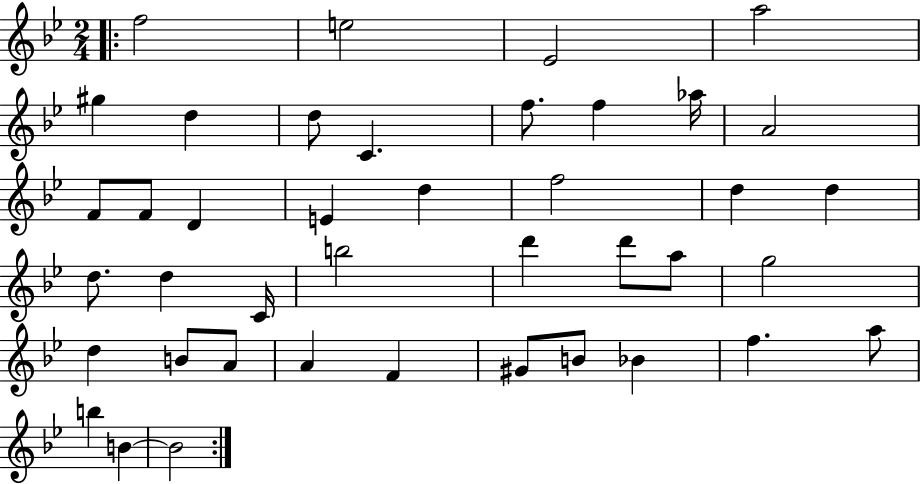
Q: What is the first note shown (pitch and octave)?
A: F5